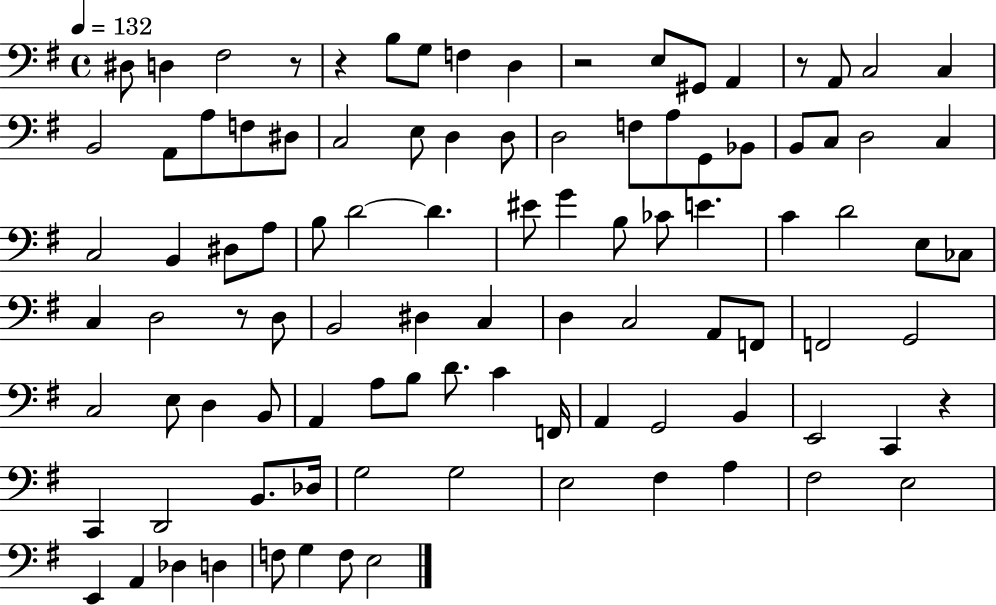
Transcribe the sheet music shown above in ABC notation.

X:1
T:
M:C
L:1/8
Q:1/4=132
K:G clef=bass
^D, =D,2 F,4 z | z2 B, G, =F,2 D,2 | z4 E, ^G,, A,,2 | z A,, C,4 C,2 |
B,,4 A,, A, =F, ^D, | C,4 E, D,2 D, | D,4 =F, A, G,, _B,, | B,, C, D,4 C,2 |
C,4 B,,2 ^D, A, | B, D4- D3 | ^E G2 B, _C =E3 | C2 D4 E, _C, |
C,2 D,4 z D, | B,,4 ^D,2 C,2 | D,2 C,4 A,, =F,, | =F,,4 G,,4 |
C,4 E, D,2 B,, | A,,2 A, B, D3/2 C2 =F,,/2 | A,,2 G,,4 B,,2 | E,,4 C,,2 z2 |
C,,2 D,,4 B,,3/2 _D,/2 | G,4 G,4 | E,4 F,2 A,2 | F,4 E,4 |
E,,2 A,,2 _D,2 =D,2 | =F, G,2 =F, E,4 |]